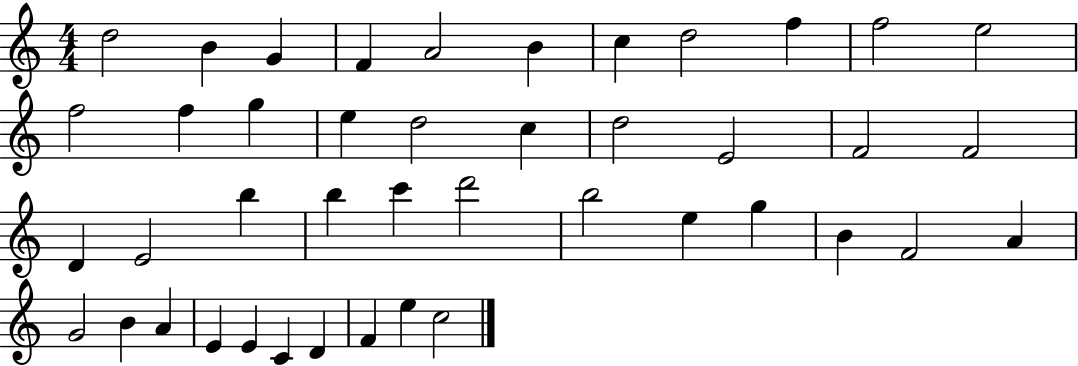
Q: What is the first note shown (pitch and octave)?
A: D5